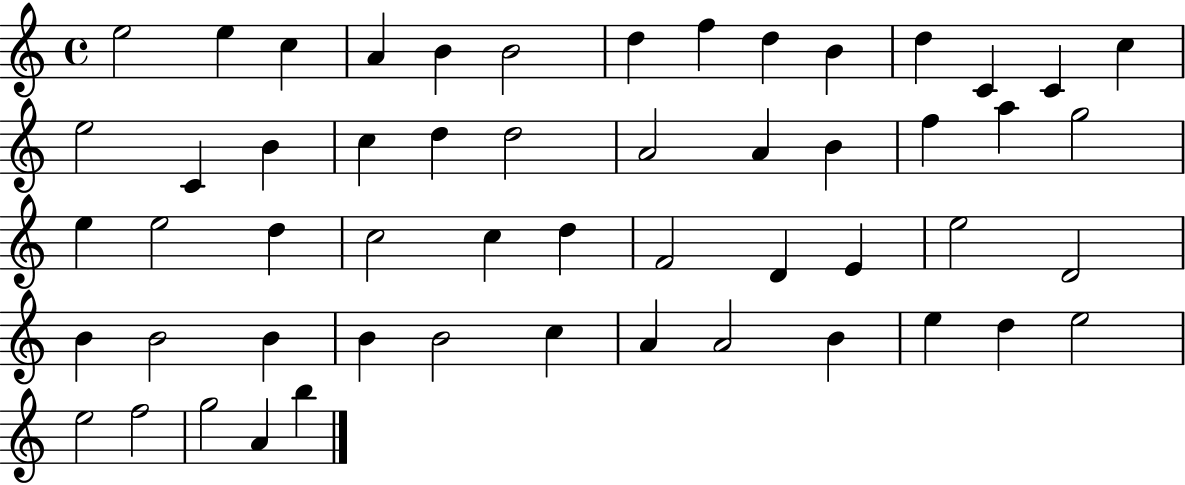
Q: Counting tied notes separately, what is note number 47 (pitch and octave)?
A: E5